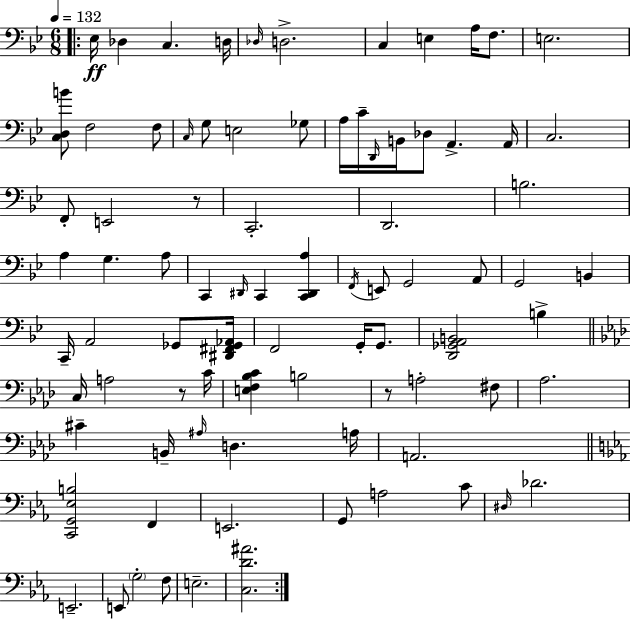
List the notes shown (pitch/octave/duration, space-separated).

Eb3/s Db3/q C3/q. D3/s {Db3/s} D3/h. C3/q E3/q A3/s F3/e. E3/h. [C3,D3,B4]/e F3/h F3/e {C3/s} G3/e E3/h Gb3/e A3/s C4/s {D2/s} B2/s Db3/e A2/q. A2/s C3/h. F2/e E2/h R/e C2/h. D2/h. B3/h. A3/q G3/q. A3/e C2/q {D#2/s} C2/q [C2,D#2,A3]/q {F2/s} E2/e G2/h A2/e G2/h B2/q C2/s A2/h Gb2/e [D#2,F#2,Gb2,Ab2]/s F2/h G2/s G2/e. [D2,Gb2,A2,B2]/h B3/q C3/s A3/h R/e C4/s [E3,F3,Bb3,C4]/q B3/h R/e A3/h F#3/e Ab3/h. C#4/q B2/s {A#3/s} D3/q. A3/s A2/h. [C2,G2,Eb3,B3]/h F2/q E2/h. G2/e A3/h C4/e {D#3/s} Db4/h. E2/h. E2/e G3/h F3/e E3/h. [C3,D4,A#4]/h.